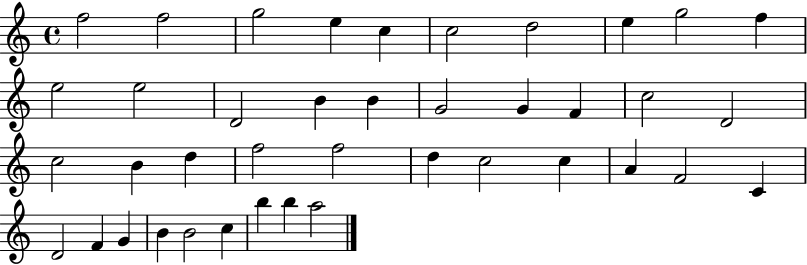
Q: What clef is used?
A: treble